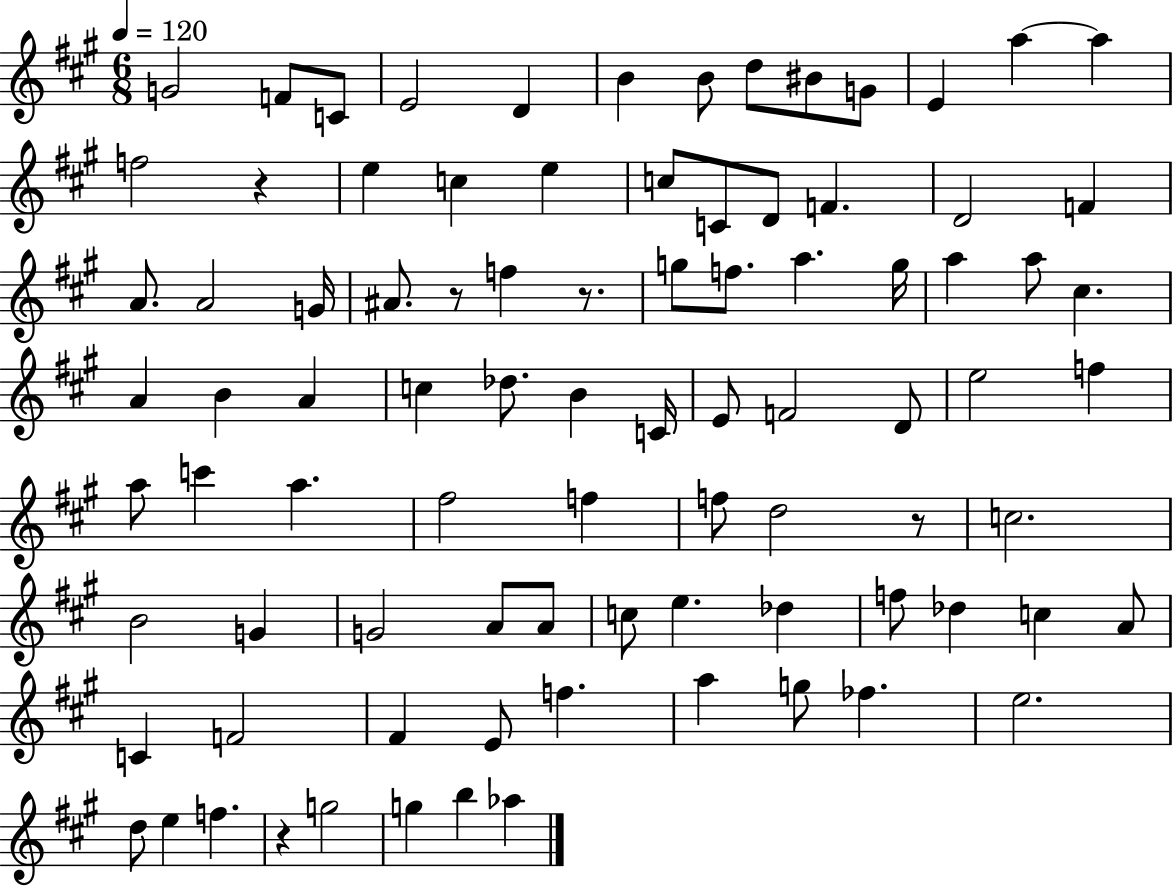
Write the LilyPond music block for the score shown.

{
  \clef treble
  \numericTimeSignature
  \time 6/8
  \key a \major
  \tempo 4 = 120
  g'2 f'8 c'8 | e'2 d'4 | b'4 b'8 d''8 bis'8 g'8 | e'4 a''4~ a''4 | \break f''2 r4 | e''4 c''4 e''4 | c''8 c'8 d'8 f'4. | d'2 f'4 | \break a'8. a'2 g'16 | ais'8. r8 f''4 r8. | g''8 f''8. a''4. g''16 | a''4 a''8 cis''4. | \break a'4 b'4 a'4 | c''4 des''8. b'4 c'16 | e'8 f'2 d'8 | e''2 f''4 | \break a''8 c'''4 a''4. | fis''2 f''4 | f''8 d''2 r8 | c''2. | \break b'2 g'4 | g'2 a'8 a'8 | c''8 e''4. des''4 | f''8 des''4 c''4 a'8 | \break c'4 f'2 | fis'4 e'8 f''4. | a''4 g''8 fes''4. | e''2. | \break d''8 e''4 f''4. | r4 g''2 | g''4 b''4 aes''4 | \bar "|."
}